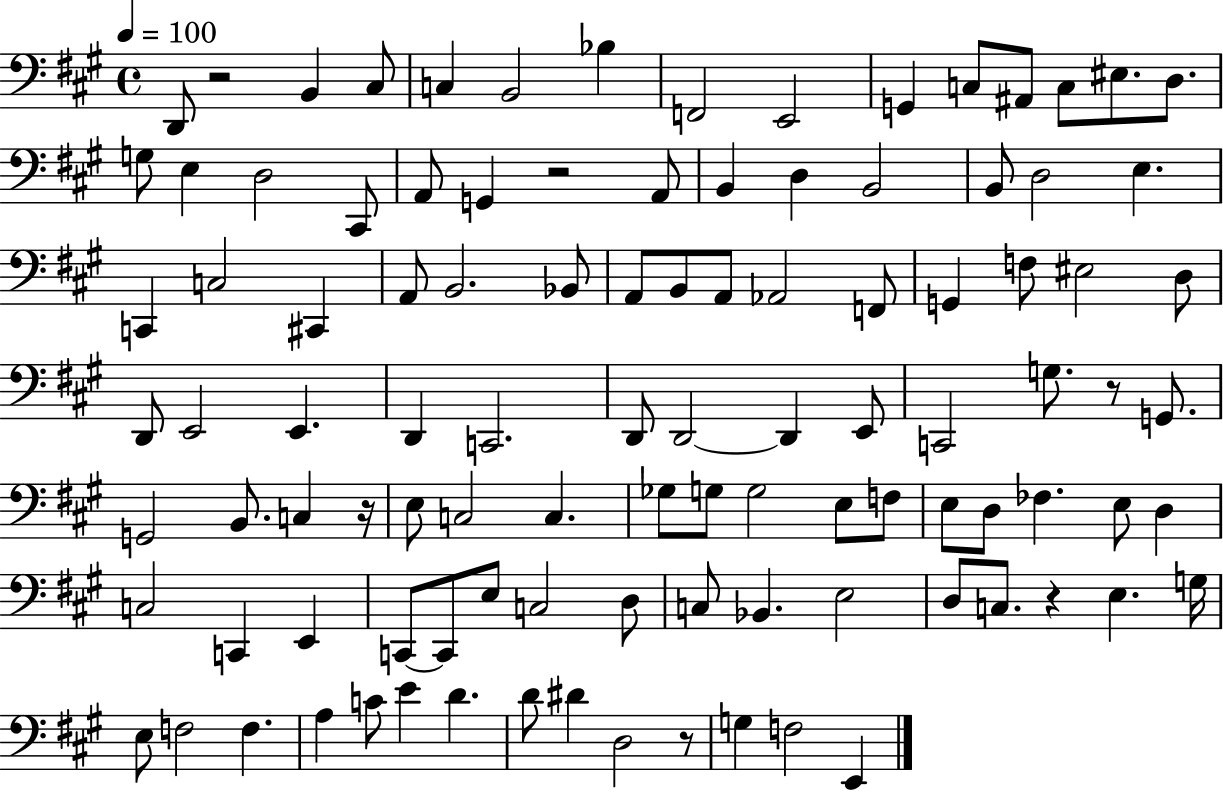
{
  \clef bass
  \time 4/4
  \defaultTimeSignature
  \key a \major
  \tempo 4 = 100
  d,8 r2 b,4 cis8 | c4 b,2 bes4 | f,2 e,2 | g,4 c8 ais,8 c8 eis8. d8. | \break g8 e4 d2 cis,8 | a,8 g,4 r2 a,8 | b,4 d4 b,2 | b,8 d2 e4. | \break c,4 c2 cis,4 | a,8 b,2. bes,8 | a,8 b,8 a,8 aes,2 f,8 | g,4 f8 eis2 d8 | \break d,8 e,2 e,4. | d,4 c,2. | d,8 d,2~ d,4 e,8 | c,2 g8. r8 g,8. | \break g,2 b,8. c4 r16 | e8 c2 c4. | ges8 g8 g2 e8 f8 | e8 d8 fes4. e8 d4 | \break c2 c,4 e,4 | c,8~ c,8 e8 c2 d8 | c8 bes,4. e2 | d8 c8. r4 e4. g16 | \break e8 f2 f4. | a4 c'8 e'4 d'4. | d'8 dis'4 d2 r8 | g4 f2 e,4 | \break \bar "|."
}